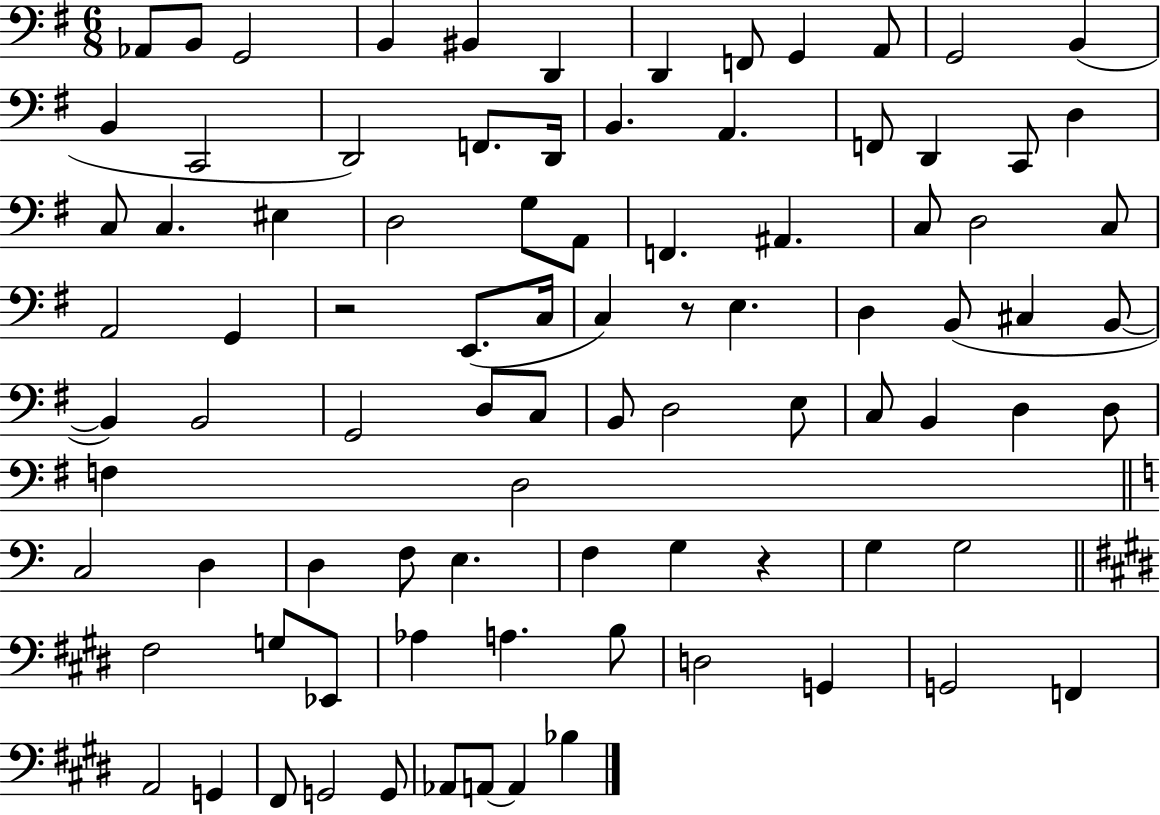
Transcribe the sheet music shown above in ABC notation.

X:1
T:
M:6/8
L:1/8
K:G clef=bass
_A,, B,, G,,4 | B,,2 ^B,,2 D,,2 | D,,2 =F,, G,,2 A,, | G,,4 (B,,2 |
B,,2 C,,4 | D,,4) =F,,3/2 D,,/2 | B,,3 A,,3 | =F,, D,,2 C,, D,2 |
C, C,3 ^E,2 | D,4 G, A,, | =F,,3 ^A,,3 | C, D,4 C, |
A,,4 G,,2 | z4 (E,,3/2 C,/2 | C,2) z E,3 | D,2 (B,, ^C,2 B,,- |
B,,2) B,,4 | G,,4 D, C, | B,, D,4 E, | C, B,,2 D,2 D, |
=F,2 D,4 ||
K:C clef=bass
C,4 D,2 | D,2 F, E,3 | F,2 G,2 z2 | G,2 G,4 ||
K:E clef=bass
F,4 =G, _E,, | _A,2 =A,3 B, | =D,4 =G,,2 | =G,,4 =F,,2 |
A,,4 =G,,2 | F,, =G,,4 =G,, | _A,, =A,,- =A,,2 _B,2 |]